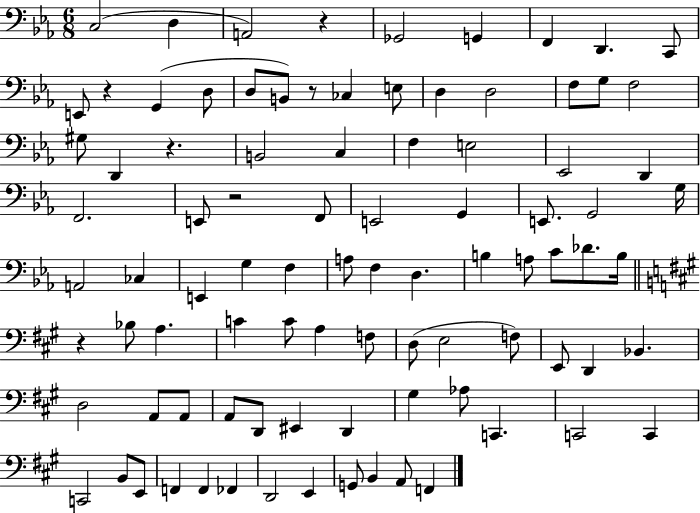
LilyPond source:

{
  \clef bass
  \numericTimeSignature
  \time 6/8
  \key ees \major
  c2( d4 | a,2) r4 | ges,2 g,4 | f,4 d,4. c,8 | \break e,8 r4 g,4( d8 | d8 b,8) r8 ces4 e8 | d4 d2 | f8 g8 f2 | \break gis8 d,4 r4. | b,2 c4 | f4 e2 | ees,2 d,4 | \break f,2. | e,8 r2 f,8 | e,2 g,4 | e,8. g,2 g16 | \break a,2 ces4 | e,4 g4 f4 | a8 f4 d4. | b4 a8 c'8 des'8. b16 | \break \bar "||" \break \key a \major r4 bes8 a4. | c'4 c'8 a4 f8 | d8( e2 f8) | e,8 d,4 bes,4. | \break d2 a,8 a,8 | a,8 d,8 eis,4 d,4 | gis4 aes8 c,4. | c,2 c,4 | \break c,2 b,8 e,8 | f,4 f,4 fes,4 | d,2 e,4 | g,8 b,4 a,8 f,4 | \break \bar "|."
}